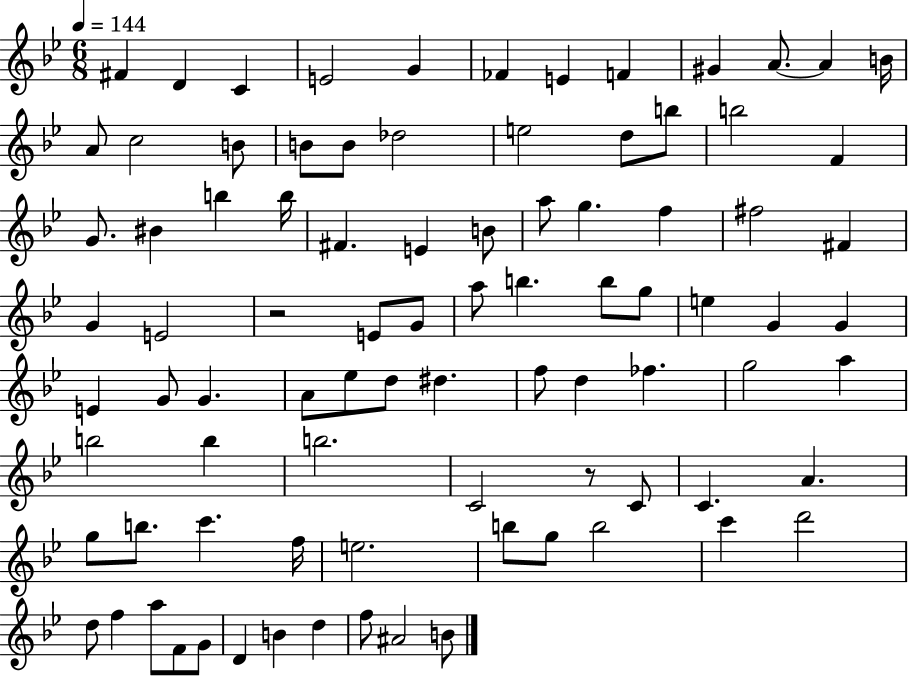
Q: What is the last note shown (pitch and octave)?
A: B4